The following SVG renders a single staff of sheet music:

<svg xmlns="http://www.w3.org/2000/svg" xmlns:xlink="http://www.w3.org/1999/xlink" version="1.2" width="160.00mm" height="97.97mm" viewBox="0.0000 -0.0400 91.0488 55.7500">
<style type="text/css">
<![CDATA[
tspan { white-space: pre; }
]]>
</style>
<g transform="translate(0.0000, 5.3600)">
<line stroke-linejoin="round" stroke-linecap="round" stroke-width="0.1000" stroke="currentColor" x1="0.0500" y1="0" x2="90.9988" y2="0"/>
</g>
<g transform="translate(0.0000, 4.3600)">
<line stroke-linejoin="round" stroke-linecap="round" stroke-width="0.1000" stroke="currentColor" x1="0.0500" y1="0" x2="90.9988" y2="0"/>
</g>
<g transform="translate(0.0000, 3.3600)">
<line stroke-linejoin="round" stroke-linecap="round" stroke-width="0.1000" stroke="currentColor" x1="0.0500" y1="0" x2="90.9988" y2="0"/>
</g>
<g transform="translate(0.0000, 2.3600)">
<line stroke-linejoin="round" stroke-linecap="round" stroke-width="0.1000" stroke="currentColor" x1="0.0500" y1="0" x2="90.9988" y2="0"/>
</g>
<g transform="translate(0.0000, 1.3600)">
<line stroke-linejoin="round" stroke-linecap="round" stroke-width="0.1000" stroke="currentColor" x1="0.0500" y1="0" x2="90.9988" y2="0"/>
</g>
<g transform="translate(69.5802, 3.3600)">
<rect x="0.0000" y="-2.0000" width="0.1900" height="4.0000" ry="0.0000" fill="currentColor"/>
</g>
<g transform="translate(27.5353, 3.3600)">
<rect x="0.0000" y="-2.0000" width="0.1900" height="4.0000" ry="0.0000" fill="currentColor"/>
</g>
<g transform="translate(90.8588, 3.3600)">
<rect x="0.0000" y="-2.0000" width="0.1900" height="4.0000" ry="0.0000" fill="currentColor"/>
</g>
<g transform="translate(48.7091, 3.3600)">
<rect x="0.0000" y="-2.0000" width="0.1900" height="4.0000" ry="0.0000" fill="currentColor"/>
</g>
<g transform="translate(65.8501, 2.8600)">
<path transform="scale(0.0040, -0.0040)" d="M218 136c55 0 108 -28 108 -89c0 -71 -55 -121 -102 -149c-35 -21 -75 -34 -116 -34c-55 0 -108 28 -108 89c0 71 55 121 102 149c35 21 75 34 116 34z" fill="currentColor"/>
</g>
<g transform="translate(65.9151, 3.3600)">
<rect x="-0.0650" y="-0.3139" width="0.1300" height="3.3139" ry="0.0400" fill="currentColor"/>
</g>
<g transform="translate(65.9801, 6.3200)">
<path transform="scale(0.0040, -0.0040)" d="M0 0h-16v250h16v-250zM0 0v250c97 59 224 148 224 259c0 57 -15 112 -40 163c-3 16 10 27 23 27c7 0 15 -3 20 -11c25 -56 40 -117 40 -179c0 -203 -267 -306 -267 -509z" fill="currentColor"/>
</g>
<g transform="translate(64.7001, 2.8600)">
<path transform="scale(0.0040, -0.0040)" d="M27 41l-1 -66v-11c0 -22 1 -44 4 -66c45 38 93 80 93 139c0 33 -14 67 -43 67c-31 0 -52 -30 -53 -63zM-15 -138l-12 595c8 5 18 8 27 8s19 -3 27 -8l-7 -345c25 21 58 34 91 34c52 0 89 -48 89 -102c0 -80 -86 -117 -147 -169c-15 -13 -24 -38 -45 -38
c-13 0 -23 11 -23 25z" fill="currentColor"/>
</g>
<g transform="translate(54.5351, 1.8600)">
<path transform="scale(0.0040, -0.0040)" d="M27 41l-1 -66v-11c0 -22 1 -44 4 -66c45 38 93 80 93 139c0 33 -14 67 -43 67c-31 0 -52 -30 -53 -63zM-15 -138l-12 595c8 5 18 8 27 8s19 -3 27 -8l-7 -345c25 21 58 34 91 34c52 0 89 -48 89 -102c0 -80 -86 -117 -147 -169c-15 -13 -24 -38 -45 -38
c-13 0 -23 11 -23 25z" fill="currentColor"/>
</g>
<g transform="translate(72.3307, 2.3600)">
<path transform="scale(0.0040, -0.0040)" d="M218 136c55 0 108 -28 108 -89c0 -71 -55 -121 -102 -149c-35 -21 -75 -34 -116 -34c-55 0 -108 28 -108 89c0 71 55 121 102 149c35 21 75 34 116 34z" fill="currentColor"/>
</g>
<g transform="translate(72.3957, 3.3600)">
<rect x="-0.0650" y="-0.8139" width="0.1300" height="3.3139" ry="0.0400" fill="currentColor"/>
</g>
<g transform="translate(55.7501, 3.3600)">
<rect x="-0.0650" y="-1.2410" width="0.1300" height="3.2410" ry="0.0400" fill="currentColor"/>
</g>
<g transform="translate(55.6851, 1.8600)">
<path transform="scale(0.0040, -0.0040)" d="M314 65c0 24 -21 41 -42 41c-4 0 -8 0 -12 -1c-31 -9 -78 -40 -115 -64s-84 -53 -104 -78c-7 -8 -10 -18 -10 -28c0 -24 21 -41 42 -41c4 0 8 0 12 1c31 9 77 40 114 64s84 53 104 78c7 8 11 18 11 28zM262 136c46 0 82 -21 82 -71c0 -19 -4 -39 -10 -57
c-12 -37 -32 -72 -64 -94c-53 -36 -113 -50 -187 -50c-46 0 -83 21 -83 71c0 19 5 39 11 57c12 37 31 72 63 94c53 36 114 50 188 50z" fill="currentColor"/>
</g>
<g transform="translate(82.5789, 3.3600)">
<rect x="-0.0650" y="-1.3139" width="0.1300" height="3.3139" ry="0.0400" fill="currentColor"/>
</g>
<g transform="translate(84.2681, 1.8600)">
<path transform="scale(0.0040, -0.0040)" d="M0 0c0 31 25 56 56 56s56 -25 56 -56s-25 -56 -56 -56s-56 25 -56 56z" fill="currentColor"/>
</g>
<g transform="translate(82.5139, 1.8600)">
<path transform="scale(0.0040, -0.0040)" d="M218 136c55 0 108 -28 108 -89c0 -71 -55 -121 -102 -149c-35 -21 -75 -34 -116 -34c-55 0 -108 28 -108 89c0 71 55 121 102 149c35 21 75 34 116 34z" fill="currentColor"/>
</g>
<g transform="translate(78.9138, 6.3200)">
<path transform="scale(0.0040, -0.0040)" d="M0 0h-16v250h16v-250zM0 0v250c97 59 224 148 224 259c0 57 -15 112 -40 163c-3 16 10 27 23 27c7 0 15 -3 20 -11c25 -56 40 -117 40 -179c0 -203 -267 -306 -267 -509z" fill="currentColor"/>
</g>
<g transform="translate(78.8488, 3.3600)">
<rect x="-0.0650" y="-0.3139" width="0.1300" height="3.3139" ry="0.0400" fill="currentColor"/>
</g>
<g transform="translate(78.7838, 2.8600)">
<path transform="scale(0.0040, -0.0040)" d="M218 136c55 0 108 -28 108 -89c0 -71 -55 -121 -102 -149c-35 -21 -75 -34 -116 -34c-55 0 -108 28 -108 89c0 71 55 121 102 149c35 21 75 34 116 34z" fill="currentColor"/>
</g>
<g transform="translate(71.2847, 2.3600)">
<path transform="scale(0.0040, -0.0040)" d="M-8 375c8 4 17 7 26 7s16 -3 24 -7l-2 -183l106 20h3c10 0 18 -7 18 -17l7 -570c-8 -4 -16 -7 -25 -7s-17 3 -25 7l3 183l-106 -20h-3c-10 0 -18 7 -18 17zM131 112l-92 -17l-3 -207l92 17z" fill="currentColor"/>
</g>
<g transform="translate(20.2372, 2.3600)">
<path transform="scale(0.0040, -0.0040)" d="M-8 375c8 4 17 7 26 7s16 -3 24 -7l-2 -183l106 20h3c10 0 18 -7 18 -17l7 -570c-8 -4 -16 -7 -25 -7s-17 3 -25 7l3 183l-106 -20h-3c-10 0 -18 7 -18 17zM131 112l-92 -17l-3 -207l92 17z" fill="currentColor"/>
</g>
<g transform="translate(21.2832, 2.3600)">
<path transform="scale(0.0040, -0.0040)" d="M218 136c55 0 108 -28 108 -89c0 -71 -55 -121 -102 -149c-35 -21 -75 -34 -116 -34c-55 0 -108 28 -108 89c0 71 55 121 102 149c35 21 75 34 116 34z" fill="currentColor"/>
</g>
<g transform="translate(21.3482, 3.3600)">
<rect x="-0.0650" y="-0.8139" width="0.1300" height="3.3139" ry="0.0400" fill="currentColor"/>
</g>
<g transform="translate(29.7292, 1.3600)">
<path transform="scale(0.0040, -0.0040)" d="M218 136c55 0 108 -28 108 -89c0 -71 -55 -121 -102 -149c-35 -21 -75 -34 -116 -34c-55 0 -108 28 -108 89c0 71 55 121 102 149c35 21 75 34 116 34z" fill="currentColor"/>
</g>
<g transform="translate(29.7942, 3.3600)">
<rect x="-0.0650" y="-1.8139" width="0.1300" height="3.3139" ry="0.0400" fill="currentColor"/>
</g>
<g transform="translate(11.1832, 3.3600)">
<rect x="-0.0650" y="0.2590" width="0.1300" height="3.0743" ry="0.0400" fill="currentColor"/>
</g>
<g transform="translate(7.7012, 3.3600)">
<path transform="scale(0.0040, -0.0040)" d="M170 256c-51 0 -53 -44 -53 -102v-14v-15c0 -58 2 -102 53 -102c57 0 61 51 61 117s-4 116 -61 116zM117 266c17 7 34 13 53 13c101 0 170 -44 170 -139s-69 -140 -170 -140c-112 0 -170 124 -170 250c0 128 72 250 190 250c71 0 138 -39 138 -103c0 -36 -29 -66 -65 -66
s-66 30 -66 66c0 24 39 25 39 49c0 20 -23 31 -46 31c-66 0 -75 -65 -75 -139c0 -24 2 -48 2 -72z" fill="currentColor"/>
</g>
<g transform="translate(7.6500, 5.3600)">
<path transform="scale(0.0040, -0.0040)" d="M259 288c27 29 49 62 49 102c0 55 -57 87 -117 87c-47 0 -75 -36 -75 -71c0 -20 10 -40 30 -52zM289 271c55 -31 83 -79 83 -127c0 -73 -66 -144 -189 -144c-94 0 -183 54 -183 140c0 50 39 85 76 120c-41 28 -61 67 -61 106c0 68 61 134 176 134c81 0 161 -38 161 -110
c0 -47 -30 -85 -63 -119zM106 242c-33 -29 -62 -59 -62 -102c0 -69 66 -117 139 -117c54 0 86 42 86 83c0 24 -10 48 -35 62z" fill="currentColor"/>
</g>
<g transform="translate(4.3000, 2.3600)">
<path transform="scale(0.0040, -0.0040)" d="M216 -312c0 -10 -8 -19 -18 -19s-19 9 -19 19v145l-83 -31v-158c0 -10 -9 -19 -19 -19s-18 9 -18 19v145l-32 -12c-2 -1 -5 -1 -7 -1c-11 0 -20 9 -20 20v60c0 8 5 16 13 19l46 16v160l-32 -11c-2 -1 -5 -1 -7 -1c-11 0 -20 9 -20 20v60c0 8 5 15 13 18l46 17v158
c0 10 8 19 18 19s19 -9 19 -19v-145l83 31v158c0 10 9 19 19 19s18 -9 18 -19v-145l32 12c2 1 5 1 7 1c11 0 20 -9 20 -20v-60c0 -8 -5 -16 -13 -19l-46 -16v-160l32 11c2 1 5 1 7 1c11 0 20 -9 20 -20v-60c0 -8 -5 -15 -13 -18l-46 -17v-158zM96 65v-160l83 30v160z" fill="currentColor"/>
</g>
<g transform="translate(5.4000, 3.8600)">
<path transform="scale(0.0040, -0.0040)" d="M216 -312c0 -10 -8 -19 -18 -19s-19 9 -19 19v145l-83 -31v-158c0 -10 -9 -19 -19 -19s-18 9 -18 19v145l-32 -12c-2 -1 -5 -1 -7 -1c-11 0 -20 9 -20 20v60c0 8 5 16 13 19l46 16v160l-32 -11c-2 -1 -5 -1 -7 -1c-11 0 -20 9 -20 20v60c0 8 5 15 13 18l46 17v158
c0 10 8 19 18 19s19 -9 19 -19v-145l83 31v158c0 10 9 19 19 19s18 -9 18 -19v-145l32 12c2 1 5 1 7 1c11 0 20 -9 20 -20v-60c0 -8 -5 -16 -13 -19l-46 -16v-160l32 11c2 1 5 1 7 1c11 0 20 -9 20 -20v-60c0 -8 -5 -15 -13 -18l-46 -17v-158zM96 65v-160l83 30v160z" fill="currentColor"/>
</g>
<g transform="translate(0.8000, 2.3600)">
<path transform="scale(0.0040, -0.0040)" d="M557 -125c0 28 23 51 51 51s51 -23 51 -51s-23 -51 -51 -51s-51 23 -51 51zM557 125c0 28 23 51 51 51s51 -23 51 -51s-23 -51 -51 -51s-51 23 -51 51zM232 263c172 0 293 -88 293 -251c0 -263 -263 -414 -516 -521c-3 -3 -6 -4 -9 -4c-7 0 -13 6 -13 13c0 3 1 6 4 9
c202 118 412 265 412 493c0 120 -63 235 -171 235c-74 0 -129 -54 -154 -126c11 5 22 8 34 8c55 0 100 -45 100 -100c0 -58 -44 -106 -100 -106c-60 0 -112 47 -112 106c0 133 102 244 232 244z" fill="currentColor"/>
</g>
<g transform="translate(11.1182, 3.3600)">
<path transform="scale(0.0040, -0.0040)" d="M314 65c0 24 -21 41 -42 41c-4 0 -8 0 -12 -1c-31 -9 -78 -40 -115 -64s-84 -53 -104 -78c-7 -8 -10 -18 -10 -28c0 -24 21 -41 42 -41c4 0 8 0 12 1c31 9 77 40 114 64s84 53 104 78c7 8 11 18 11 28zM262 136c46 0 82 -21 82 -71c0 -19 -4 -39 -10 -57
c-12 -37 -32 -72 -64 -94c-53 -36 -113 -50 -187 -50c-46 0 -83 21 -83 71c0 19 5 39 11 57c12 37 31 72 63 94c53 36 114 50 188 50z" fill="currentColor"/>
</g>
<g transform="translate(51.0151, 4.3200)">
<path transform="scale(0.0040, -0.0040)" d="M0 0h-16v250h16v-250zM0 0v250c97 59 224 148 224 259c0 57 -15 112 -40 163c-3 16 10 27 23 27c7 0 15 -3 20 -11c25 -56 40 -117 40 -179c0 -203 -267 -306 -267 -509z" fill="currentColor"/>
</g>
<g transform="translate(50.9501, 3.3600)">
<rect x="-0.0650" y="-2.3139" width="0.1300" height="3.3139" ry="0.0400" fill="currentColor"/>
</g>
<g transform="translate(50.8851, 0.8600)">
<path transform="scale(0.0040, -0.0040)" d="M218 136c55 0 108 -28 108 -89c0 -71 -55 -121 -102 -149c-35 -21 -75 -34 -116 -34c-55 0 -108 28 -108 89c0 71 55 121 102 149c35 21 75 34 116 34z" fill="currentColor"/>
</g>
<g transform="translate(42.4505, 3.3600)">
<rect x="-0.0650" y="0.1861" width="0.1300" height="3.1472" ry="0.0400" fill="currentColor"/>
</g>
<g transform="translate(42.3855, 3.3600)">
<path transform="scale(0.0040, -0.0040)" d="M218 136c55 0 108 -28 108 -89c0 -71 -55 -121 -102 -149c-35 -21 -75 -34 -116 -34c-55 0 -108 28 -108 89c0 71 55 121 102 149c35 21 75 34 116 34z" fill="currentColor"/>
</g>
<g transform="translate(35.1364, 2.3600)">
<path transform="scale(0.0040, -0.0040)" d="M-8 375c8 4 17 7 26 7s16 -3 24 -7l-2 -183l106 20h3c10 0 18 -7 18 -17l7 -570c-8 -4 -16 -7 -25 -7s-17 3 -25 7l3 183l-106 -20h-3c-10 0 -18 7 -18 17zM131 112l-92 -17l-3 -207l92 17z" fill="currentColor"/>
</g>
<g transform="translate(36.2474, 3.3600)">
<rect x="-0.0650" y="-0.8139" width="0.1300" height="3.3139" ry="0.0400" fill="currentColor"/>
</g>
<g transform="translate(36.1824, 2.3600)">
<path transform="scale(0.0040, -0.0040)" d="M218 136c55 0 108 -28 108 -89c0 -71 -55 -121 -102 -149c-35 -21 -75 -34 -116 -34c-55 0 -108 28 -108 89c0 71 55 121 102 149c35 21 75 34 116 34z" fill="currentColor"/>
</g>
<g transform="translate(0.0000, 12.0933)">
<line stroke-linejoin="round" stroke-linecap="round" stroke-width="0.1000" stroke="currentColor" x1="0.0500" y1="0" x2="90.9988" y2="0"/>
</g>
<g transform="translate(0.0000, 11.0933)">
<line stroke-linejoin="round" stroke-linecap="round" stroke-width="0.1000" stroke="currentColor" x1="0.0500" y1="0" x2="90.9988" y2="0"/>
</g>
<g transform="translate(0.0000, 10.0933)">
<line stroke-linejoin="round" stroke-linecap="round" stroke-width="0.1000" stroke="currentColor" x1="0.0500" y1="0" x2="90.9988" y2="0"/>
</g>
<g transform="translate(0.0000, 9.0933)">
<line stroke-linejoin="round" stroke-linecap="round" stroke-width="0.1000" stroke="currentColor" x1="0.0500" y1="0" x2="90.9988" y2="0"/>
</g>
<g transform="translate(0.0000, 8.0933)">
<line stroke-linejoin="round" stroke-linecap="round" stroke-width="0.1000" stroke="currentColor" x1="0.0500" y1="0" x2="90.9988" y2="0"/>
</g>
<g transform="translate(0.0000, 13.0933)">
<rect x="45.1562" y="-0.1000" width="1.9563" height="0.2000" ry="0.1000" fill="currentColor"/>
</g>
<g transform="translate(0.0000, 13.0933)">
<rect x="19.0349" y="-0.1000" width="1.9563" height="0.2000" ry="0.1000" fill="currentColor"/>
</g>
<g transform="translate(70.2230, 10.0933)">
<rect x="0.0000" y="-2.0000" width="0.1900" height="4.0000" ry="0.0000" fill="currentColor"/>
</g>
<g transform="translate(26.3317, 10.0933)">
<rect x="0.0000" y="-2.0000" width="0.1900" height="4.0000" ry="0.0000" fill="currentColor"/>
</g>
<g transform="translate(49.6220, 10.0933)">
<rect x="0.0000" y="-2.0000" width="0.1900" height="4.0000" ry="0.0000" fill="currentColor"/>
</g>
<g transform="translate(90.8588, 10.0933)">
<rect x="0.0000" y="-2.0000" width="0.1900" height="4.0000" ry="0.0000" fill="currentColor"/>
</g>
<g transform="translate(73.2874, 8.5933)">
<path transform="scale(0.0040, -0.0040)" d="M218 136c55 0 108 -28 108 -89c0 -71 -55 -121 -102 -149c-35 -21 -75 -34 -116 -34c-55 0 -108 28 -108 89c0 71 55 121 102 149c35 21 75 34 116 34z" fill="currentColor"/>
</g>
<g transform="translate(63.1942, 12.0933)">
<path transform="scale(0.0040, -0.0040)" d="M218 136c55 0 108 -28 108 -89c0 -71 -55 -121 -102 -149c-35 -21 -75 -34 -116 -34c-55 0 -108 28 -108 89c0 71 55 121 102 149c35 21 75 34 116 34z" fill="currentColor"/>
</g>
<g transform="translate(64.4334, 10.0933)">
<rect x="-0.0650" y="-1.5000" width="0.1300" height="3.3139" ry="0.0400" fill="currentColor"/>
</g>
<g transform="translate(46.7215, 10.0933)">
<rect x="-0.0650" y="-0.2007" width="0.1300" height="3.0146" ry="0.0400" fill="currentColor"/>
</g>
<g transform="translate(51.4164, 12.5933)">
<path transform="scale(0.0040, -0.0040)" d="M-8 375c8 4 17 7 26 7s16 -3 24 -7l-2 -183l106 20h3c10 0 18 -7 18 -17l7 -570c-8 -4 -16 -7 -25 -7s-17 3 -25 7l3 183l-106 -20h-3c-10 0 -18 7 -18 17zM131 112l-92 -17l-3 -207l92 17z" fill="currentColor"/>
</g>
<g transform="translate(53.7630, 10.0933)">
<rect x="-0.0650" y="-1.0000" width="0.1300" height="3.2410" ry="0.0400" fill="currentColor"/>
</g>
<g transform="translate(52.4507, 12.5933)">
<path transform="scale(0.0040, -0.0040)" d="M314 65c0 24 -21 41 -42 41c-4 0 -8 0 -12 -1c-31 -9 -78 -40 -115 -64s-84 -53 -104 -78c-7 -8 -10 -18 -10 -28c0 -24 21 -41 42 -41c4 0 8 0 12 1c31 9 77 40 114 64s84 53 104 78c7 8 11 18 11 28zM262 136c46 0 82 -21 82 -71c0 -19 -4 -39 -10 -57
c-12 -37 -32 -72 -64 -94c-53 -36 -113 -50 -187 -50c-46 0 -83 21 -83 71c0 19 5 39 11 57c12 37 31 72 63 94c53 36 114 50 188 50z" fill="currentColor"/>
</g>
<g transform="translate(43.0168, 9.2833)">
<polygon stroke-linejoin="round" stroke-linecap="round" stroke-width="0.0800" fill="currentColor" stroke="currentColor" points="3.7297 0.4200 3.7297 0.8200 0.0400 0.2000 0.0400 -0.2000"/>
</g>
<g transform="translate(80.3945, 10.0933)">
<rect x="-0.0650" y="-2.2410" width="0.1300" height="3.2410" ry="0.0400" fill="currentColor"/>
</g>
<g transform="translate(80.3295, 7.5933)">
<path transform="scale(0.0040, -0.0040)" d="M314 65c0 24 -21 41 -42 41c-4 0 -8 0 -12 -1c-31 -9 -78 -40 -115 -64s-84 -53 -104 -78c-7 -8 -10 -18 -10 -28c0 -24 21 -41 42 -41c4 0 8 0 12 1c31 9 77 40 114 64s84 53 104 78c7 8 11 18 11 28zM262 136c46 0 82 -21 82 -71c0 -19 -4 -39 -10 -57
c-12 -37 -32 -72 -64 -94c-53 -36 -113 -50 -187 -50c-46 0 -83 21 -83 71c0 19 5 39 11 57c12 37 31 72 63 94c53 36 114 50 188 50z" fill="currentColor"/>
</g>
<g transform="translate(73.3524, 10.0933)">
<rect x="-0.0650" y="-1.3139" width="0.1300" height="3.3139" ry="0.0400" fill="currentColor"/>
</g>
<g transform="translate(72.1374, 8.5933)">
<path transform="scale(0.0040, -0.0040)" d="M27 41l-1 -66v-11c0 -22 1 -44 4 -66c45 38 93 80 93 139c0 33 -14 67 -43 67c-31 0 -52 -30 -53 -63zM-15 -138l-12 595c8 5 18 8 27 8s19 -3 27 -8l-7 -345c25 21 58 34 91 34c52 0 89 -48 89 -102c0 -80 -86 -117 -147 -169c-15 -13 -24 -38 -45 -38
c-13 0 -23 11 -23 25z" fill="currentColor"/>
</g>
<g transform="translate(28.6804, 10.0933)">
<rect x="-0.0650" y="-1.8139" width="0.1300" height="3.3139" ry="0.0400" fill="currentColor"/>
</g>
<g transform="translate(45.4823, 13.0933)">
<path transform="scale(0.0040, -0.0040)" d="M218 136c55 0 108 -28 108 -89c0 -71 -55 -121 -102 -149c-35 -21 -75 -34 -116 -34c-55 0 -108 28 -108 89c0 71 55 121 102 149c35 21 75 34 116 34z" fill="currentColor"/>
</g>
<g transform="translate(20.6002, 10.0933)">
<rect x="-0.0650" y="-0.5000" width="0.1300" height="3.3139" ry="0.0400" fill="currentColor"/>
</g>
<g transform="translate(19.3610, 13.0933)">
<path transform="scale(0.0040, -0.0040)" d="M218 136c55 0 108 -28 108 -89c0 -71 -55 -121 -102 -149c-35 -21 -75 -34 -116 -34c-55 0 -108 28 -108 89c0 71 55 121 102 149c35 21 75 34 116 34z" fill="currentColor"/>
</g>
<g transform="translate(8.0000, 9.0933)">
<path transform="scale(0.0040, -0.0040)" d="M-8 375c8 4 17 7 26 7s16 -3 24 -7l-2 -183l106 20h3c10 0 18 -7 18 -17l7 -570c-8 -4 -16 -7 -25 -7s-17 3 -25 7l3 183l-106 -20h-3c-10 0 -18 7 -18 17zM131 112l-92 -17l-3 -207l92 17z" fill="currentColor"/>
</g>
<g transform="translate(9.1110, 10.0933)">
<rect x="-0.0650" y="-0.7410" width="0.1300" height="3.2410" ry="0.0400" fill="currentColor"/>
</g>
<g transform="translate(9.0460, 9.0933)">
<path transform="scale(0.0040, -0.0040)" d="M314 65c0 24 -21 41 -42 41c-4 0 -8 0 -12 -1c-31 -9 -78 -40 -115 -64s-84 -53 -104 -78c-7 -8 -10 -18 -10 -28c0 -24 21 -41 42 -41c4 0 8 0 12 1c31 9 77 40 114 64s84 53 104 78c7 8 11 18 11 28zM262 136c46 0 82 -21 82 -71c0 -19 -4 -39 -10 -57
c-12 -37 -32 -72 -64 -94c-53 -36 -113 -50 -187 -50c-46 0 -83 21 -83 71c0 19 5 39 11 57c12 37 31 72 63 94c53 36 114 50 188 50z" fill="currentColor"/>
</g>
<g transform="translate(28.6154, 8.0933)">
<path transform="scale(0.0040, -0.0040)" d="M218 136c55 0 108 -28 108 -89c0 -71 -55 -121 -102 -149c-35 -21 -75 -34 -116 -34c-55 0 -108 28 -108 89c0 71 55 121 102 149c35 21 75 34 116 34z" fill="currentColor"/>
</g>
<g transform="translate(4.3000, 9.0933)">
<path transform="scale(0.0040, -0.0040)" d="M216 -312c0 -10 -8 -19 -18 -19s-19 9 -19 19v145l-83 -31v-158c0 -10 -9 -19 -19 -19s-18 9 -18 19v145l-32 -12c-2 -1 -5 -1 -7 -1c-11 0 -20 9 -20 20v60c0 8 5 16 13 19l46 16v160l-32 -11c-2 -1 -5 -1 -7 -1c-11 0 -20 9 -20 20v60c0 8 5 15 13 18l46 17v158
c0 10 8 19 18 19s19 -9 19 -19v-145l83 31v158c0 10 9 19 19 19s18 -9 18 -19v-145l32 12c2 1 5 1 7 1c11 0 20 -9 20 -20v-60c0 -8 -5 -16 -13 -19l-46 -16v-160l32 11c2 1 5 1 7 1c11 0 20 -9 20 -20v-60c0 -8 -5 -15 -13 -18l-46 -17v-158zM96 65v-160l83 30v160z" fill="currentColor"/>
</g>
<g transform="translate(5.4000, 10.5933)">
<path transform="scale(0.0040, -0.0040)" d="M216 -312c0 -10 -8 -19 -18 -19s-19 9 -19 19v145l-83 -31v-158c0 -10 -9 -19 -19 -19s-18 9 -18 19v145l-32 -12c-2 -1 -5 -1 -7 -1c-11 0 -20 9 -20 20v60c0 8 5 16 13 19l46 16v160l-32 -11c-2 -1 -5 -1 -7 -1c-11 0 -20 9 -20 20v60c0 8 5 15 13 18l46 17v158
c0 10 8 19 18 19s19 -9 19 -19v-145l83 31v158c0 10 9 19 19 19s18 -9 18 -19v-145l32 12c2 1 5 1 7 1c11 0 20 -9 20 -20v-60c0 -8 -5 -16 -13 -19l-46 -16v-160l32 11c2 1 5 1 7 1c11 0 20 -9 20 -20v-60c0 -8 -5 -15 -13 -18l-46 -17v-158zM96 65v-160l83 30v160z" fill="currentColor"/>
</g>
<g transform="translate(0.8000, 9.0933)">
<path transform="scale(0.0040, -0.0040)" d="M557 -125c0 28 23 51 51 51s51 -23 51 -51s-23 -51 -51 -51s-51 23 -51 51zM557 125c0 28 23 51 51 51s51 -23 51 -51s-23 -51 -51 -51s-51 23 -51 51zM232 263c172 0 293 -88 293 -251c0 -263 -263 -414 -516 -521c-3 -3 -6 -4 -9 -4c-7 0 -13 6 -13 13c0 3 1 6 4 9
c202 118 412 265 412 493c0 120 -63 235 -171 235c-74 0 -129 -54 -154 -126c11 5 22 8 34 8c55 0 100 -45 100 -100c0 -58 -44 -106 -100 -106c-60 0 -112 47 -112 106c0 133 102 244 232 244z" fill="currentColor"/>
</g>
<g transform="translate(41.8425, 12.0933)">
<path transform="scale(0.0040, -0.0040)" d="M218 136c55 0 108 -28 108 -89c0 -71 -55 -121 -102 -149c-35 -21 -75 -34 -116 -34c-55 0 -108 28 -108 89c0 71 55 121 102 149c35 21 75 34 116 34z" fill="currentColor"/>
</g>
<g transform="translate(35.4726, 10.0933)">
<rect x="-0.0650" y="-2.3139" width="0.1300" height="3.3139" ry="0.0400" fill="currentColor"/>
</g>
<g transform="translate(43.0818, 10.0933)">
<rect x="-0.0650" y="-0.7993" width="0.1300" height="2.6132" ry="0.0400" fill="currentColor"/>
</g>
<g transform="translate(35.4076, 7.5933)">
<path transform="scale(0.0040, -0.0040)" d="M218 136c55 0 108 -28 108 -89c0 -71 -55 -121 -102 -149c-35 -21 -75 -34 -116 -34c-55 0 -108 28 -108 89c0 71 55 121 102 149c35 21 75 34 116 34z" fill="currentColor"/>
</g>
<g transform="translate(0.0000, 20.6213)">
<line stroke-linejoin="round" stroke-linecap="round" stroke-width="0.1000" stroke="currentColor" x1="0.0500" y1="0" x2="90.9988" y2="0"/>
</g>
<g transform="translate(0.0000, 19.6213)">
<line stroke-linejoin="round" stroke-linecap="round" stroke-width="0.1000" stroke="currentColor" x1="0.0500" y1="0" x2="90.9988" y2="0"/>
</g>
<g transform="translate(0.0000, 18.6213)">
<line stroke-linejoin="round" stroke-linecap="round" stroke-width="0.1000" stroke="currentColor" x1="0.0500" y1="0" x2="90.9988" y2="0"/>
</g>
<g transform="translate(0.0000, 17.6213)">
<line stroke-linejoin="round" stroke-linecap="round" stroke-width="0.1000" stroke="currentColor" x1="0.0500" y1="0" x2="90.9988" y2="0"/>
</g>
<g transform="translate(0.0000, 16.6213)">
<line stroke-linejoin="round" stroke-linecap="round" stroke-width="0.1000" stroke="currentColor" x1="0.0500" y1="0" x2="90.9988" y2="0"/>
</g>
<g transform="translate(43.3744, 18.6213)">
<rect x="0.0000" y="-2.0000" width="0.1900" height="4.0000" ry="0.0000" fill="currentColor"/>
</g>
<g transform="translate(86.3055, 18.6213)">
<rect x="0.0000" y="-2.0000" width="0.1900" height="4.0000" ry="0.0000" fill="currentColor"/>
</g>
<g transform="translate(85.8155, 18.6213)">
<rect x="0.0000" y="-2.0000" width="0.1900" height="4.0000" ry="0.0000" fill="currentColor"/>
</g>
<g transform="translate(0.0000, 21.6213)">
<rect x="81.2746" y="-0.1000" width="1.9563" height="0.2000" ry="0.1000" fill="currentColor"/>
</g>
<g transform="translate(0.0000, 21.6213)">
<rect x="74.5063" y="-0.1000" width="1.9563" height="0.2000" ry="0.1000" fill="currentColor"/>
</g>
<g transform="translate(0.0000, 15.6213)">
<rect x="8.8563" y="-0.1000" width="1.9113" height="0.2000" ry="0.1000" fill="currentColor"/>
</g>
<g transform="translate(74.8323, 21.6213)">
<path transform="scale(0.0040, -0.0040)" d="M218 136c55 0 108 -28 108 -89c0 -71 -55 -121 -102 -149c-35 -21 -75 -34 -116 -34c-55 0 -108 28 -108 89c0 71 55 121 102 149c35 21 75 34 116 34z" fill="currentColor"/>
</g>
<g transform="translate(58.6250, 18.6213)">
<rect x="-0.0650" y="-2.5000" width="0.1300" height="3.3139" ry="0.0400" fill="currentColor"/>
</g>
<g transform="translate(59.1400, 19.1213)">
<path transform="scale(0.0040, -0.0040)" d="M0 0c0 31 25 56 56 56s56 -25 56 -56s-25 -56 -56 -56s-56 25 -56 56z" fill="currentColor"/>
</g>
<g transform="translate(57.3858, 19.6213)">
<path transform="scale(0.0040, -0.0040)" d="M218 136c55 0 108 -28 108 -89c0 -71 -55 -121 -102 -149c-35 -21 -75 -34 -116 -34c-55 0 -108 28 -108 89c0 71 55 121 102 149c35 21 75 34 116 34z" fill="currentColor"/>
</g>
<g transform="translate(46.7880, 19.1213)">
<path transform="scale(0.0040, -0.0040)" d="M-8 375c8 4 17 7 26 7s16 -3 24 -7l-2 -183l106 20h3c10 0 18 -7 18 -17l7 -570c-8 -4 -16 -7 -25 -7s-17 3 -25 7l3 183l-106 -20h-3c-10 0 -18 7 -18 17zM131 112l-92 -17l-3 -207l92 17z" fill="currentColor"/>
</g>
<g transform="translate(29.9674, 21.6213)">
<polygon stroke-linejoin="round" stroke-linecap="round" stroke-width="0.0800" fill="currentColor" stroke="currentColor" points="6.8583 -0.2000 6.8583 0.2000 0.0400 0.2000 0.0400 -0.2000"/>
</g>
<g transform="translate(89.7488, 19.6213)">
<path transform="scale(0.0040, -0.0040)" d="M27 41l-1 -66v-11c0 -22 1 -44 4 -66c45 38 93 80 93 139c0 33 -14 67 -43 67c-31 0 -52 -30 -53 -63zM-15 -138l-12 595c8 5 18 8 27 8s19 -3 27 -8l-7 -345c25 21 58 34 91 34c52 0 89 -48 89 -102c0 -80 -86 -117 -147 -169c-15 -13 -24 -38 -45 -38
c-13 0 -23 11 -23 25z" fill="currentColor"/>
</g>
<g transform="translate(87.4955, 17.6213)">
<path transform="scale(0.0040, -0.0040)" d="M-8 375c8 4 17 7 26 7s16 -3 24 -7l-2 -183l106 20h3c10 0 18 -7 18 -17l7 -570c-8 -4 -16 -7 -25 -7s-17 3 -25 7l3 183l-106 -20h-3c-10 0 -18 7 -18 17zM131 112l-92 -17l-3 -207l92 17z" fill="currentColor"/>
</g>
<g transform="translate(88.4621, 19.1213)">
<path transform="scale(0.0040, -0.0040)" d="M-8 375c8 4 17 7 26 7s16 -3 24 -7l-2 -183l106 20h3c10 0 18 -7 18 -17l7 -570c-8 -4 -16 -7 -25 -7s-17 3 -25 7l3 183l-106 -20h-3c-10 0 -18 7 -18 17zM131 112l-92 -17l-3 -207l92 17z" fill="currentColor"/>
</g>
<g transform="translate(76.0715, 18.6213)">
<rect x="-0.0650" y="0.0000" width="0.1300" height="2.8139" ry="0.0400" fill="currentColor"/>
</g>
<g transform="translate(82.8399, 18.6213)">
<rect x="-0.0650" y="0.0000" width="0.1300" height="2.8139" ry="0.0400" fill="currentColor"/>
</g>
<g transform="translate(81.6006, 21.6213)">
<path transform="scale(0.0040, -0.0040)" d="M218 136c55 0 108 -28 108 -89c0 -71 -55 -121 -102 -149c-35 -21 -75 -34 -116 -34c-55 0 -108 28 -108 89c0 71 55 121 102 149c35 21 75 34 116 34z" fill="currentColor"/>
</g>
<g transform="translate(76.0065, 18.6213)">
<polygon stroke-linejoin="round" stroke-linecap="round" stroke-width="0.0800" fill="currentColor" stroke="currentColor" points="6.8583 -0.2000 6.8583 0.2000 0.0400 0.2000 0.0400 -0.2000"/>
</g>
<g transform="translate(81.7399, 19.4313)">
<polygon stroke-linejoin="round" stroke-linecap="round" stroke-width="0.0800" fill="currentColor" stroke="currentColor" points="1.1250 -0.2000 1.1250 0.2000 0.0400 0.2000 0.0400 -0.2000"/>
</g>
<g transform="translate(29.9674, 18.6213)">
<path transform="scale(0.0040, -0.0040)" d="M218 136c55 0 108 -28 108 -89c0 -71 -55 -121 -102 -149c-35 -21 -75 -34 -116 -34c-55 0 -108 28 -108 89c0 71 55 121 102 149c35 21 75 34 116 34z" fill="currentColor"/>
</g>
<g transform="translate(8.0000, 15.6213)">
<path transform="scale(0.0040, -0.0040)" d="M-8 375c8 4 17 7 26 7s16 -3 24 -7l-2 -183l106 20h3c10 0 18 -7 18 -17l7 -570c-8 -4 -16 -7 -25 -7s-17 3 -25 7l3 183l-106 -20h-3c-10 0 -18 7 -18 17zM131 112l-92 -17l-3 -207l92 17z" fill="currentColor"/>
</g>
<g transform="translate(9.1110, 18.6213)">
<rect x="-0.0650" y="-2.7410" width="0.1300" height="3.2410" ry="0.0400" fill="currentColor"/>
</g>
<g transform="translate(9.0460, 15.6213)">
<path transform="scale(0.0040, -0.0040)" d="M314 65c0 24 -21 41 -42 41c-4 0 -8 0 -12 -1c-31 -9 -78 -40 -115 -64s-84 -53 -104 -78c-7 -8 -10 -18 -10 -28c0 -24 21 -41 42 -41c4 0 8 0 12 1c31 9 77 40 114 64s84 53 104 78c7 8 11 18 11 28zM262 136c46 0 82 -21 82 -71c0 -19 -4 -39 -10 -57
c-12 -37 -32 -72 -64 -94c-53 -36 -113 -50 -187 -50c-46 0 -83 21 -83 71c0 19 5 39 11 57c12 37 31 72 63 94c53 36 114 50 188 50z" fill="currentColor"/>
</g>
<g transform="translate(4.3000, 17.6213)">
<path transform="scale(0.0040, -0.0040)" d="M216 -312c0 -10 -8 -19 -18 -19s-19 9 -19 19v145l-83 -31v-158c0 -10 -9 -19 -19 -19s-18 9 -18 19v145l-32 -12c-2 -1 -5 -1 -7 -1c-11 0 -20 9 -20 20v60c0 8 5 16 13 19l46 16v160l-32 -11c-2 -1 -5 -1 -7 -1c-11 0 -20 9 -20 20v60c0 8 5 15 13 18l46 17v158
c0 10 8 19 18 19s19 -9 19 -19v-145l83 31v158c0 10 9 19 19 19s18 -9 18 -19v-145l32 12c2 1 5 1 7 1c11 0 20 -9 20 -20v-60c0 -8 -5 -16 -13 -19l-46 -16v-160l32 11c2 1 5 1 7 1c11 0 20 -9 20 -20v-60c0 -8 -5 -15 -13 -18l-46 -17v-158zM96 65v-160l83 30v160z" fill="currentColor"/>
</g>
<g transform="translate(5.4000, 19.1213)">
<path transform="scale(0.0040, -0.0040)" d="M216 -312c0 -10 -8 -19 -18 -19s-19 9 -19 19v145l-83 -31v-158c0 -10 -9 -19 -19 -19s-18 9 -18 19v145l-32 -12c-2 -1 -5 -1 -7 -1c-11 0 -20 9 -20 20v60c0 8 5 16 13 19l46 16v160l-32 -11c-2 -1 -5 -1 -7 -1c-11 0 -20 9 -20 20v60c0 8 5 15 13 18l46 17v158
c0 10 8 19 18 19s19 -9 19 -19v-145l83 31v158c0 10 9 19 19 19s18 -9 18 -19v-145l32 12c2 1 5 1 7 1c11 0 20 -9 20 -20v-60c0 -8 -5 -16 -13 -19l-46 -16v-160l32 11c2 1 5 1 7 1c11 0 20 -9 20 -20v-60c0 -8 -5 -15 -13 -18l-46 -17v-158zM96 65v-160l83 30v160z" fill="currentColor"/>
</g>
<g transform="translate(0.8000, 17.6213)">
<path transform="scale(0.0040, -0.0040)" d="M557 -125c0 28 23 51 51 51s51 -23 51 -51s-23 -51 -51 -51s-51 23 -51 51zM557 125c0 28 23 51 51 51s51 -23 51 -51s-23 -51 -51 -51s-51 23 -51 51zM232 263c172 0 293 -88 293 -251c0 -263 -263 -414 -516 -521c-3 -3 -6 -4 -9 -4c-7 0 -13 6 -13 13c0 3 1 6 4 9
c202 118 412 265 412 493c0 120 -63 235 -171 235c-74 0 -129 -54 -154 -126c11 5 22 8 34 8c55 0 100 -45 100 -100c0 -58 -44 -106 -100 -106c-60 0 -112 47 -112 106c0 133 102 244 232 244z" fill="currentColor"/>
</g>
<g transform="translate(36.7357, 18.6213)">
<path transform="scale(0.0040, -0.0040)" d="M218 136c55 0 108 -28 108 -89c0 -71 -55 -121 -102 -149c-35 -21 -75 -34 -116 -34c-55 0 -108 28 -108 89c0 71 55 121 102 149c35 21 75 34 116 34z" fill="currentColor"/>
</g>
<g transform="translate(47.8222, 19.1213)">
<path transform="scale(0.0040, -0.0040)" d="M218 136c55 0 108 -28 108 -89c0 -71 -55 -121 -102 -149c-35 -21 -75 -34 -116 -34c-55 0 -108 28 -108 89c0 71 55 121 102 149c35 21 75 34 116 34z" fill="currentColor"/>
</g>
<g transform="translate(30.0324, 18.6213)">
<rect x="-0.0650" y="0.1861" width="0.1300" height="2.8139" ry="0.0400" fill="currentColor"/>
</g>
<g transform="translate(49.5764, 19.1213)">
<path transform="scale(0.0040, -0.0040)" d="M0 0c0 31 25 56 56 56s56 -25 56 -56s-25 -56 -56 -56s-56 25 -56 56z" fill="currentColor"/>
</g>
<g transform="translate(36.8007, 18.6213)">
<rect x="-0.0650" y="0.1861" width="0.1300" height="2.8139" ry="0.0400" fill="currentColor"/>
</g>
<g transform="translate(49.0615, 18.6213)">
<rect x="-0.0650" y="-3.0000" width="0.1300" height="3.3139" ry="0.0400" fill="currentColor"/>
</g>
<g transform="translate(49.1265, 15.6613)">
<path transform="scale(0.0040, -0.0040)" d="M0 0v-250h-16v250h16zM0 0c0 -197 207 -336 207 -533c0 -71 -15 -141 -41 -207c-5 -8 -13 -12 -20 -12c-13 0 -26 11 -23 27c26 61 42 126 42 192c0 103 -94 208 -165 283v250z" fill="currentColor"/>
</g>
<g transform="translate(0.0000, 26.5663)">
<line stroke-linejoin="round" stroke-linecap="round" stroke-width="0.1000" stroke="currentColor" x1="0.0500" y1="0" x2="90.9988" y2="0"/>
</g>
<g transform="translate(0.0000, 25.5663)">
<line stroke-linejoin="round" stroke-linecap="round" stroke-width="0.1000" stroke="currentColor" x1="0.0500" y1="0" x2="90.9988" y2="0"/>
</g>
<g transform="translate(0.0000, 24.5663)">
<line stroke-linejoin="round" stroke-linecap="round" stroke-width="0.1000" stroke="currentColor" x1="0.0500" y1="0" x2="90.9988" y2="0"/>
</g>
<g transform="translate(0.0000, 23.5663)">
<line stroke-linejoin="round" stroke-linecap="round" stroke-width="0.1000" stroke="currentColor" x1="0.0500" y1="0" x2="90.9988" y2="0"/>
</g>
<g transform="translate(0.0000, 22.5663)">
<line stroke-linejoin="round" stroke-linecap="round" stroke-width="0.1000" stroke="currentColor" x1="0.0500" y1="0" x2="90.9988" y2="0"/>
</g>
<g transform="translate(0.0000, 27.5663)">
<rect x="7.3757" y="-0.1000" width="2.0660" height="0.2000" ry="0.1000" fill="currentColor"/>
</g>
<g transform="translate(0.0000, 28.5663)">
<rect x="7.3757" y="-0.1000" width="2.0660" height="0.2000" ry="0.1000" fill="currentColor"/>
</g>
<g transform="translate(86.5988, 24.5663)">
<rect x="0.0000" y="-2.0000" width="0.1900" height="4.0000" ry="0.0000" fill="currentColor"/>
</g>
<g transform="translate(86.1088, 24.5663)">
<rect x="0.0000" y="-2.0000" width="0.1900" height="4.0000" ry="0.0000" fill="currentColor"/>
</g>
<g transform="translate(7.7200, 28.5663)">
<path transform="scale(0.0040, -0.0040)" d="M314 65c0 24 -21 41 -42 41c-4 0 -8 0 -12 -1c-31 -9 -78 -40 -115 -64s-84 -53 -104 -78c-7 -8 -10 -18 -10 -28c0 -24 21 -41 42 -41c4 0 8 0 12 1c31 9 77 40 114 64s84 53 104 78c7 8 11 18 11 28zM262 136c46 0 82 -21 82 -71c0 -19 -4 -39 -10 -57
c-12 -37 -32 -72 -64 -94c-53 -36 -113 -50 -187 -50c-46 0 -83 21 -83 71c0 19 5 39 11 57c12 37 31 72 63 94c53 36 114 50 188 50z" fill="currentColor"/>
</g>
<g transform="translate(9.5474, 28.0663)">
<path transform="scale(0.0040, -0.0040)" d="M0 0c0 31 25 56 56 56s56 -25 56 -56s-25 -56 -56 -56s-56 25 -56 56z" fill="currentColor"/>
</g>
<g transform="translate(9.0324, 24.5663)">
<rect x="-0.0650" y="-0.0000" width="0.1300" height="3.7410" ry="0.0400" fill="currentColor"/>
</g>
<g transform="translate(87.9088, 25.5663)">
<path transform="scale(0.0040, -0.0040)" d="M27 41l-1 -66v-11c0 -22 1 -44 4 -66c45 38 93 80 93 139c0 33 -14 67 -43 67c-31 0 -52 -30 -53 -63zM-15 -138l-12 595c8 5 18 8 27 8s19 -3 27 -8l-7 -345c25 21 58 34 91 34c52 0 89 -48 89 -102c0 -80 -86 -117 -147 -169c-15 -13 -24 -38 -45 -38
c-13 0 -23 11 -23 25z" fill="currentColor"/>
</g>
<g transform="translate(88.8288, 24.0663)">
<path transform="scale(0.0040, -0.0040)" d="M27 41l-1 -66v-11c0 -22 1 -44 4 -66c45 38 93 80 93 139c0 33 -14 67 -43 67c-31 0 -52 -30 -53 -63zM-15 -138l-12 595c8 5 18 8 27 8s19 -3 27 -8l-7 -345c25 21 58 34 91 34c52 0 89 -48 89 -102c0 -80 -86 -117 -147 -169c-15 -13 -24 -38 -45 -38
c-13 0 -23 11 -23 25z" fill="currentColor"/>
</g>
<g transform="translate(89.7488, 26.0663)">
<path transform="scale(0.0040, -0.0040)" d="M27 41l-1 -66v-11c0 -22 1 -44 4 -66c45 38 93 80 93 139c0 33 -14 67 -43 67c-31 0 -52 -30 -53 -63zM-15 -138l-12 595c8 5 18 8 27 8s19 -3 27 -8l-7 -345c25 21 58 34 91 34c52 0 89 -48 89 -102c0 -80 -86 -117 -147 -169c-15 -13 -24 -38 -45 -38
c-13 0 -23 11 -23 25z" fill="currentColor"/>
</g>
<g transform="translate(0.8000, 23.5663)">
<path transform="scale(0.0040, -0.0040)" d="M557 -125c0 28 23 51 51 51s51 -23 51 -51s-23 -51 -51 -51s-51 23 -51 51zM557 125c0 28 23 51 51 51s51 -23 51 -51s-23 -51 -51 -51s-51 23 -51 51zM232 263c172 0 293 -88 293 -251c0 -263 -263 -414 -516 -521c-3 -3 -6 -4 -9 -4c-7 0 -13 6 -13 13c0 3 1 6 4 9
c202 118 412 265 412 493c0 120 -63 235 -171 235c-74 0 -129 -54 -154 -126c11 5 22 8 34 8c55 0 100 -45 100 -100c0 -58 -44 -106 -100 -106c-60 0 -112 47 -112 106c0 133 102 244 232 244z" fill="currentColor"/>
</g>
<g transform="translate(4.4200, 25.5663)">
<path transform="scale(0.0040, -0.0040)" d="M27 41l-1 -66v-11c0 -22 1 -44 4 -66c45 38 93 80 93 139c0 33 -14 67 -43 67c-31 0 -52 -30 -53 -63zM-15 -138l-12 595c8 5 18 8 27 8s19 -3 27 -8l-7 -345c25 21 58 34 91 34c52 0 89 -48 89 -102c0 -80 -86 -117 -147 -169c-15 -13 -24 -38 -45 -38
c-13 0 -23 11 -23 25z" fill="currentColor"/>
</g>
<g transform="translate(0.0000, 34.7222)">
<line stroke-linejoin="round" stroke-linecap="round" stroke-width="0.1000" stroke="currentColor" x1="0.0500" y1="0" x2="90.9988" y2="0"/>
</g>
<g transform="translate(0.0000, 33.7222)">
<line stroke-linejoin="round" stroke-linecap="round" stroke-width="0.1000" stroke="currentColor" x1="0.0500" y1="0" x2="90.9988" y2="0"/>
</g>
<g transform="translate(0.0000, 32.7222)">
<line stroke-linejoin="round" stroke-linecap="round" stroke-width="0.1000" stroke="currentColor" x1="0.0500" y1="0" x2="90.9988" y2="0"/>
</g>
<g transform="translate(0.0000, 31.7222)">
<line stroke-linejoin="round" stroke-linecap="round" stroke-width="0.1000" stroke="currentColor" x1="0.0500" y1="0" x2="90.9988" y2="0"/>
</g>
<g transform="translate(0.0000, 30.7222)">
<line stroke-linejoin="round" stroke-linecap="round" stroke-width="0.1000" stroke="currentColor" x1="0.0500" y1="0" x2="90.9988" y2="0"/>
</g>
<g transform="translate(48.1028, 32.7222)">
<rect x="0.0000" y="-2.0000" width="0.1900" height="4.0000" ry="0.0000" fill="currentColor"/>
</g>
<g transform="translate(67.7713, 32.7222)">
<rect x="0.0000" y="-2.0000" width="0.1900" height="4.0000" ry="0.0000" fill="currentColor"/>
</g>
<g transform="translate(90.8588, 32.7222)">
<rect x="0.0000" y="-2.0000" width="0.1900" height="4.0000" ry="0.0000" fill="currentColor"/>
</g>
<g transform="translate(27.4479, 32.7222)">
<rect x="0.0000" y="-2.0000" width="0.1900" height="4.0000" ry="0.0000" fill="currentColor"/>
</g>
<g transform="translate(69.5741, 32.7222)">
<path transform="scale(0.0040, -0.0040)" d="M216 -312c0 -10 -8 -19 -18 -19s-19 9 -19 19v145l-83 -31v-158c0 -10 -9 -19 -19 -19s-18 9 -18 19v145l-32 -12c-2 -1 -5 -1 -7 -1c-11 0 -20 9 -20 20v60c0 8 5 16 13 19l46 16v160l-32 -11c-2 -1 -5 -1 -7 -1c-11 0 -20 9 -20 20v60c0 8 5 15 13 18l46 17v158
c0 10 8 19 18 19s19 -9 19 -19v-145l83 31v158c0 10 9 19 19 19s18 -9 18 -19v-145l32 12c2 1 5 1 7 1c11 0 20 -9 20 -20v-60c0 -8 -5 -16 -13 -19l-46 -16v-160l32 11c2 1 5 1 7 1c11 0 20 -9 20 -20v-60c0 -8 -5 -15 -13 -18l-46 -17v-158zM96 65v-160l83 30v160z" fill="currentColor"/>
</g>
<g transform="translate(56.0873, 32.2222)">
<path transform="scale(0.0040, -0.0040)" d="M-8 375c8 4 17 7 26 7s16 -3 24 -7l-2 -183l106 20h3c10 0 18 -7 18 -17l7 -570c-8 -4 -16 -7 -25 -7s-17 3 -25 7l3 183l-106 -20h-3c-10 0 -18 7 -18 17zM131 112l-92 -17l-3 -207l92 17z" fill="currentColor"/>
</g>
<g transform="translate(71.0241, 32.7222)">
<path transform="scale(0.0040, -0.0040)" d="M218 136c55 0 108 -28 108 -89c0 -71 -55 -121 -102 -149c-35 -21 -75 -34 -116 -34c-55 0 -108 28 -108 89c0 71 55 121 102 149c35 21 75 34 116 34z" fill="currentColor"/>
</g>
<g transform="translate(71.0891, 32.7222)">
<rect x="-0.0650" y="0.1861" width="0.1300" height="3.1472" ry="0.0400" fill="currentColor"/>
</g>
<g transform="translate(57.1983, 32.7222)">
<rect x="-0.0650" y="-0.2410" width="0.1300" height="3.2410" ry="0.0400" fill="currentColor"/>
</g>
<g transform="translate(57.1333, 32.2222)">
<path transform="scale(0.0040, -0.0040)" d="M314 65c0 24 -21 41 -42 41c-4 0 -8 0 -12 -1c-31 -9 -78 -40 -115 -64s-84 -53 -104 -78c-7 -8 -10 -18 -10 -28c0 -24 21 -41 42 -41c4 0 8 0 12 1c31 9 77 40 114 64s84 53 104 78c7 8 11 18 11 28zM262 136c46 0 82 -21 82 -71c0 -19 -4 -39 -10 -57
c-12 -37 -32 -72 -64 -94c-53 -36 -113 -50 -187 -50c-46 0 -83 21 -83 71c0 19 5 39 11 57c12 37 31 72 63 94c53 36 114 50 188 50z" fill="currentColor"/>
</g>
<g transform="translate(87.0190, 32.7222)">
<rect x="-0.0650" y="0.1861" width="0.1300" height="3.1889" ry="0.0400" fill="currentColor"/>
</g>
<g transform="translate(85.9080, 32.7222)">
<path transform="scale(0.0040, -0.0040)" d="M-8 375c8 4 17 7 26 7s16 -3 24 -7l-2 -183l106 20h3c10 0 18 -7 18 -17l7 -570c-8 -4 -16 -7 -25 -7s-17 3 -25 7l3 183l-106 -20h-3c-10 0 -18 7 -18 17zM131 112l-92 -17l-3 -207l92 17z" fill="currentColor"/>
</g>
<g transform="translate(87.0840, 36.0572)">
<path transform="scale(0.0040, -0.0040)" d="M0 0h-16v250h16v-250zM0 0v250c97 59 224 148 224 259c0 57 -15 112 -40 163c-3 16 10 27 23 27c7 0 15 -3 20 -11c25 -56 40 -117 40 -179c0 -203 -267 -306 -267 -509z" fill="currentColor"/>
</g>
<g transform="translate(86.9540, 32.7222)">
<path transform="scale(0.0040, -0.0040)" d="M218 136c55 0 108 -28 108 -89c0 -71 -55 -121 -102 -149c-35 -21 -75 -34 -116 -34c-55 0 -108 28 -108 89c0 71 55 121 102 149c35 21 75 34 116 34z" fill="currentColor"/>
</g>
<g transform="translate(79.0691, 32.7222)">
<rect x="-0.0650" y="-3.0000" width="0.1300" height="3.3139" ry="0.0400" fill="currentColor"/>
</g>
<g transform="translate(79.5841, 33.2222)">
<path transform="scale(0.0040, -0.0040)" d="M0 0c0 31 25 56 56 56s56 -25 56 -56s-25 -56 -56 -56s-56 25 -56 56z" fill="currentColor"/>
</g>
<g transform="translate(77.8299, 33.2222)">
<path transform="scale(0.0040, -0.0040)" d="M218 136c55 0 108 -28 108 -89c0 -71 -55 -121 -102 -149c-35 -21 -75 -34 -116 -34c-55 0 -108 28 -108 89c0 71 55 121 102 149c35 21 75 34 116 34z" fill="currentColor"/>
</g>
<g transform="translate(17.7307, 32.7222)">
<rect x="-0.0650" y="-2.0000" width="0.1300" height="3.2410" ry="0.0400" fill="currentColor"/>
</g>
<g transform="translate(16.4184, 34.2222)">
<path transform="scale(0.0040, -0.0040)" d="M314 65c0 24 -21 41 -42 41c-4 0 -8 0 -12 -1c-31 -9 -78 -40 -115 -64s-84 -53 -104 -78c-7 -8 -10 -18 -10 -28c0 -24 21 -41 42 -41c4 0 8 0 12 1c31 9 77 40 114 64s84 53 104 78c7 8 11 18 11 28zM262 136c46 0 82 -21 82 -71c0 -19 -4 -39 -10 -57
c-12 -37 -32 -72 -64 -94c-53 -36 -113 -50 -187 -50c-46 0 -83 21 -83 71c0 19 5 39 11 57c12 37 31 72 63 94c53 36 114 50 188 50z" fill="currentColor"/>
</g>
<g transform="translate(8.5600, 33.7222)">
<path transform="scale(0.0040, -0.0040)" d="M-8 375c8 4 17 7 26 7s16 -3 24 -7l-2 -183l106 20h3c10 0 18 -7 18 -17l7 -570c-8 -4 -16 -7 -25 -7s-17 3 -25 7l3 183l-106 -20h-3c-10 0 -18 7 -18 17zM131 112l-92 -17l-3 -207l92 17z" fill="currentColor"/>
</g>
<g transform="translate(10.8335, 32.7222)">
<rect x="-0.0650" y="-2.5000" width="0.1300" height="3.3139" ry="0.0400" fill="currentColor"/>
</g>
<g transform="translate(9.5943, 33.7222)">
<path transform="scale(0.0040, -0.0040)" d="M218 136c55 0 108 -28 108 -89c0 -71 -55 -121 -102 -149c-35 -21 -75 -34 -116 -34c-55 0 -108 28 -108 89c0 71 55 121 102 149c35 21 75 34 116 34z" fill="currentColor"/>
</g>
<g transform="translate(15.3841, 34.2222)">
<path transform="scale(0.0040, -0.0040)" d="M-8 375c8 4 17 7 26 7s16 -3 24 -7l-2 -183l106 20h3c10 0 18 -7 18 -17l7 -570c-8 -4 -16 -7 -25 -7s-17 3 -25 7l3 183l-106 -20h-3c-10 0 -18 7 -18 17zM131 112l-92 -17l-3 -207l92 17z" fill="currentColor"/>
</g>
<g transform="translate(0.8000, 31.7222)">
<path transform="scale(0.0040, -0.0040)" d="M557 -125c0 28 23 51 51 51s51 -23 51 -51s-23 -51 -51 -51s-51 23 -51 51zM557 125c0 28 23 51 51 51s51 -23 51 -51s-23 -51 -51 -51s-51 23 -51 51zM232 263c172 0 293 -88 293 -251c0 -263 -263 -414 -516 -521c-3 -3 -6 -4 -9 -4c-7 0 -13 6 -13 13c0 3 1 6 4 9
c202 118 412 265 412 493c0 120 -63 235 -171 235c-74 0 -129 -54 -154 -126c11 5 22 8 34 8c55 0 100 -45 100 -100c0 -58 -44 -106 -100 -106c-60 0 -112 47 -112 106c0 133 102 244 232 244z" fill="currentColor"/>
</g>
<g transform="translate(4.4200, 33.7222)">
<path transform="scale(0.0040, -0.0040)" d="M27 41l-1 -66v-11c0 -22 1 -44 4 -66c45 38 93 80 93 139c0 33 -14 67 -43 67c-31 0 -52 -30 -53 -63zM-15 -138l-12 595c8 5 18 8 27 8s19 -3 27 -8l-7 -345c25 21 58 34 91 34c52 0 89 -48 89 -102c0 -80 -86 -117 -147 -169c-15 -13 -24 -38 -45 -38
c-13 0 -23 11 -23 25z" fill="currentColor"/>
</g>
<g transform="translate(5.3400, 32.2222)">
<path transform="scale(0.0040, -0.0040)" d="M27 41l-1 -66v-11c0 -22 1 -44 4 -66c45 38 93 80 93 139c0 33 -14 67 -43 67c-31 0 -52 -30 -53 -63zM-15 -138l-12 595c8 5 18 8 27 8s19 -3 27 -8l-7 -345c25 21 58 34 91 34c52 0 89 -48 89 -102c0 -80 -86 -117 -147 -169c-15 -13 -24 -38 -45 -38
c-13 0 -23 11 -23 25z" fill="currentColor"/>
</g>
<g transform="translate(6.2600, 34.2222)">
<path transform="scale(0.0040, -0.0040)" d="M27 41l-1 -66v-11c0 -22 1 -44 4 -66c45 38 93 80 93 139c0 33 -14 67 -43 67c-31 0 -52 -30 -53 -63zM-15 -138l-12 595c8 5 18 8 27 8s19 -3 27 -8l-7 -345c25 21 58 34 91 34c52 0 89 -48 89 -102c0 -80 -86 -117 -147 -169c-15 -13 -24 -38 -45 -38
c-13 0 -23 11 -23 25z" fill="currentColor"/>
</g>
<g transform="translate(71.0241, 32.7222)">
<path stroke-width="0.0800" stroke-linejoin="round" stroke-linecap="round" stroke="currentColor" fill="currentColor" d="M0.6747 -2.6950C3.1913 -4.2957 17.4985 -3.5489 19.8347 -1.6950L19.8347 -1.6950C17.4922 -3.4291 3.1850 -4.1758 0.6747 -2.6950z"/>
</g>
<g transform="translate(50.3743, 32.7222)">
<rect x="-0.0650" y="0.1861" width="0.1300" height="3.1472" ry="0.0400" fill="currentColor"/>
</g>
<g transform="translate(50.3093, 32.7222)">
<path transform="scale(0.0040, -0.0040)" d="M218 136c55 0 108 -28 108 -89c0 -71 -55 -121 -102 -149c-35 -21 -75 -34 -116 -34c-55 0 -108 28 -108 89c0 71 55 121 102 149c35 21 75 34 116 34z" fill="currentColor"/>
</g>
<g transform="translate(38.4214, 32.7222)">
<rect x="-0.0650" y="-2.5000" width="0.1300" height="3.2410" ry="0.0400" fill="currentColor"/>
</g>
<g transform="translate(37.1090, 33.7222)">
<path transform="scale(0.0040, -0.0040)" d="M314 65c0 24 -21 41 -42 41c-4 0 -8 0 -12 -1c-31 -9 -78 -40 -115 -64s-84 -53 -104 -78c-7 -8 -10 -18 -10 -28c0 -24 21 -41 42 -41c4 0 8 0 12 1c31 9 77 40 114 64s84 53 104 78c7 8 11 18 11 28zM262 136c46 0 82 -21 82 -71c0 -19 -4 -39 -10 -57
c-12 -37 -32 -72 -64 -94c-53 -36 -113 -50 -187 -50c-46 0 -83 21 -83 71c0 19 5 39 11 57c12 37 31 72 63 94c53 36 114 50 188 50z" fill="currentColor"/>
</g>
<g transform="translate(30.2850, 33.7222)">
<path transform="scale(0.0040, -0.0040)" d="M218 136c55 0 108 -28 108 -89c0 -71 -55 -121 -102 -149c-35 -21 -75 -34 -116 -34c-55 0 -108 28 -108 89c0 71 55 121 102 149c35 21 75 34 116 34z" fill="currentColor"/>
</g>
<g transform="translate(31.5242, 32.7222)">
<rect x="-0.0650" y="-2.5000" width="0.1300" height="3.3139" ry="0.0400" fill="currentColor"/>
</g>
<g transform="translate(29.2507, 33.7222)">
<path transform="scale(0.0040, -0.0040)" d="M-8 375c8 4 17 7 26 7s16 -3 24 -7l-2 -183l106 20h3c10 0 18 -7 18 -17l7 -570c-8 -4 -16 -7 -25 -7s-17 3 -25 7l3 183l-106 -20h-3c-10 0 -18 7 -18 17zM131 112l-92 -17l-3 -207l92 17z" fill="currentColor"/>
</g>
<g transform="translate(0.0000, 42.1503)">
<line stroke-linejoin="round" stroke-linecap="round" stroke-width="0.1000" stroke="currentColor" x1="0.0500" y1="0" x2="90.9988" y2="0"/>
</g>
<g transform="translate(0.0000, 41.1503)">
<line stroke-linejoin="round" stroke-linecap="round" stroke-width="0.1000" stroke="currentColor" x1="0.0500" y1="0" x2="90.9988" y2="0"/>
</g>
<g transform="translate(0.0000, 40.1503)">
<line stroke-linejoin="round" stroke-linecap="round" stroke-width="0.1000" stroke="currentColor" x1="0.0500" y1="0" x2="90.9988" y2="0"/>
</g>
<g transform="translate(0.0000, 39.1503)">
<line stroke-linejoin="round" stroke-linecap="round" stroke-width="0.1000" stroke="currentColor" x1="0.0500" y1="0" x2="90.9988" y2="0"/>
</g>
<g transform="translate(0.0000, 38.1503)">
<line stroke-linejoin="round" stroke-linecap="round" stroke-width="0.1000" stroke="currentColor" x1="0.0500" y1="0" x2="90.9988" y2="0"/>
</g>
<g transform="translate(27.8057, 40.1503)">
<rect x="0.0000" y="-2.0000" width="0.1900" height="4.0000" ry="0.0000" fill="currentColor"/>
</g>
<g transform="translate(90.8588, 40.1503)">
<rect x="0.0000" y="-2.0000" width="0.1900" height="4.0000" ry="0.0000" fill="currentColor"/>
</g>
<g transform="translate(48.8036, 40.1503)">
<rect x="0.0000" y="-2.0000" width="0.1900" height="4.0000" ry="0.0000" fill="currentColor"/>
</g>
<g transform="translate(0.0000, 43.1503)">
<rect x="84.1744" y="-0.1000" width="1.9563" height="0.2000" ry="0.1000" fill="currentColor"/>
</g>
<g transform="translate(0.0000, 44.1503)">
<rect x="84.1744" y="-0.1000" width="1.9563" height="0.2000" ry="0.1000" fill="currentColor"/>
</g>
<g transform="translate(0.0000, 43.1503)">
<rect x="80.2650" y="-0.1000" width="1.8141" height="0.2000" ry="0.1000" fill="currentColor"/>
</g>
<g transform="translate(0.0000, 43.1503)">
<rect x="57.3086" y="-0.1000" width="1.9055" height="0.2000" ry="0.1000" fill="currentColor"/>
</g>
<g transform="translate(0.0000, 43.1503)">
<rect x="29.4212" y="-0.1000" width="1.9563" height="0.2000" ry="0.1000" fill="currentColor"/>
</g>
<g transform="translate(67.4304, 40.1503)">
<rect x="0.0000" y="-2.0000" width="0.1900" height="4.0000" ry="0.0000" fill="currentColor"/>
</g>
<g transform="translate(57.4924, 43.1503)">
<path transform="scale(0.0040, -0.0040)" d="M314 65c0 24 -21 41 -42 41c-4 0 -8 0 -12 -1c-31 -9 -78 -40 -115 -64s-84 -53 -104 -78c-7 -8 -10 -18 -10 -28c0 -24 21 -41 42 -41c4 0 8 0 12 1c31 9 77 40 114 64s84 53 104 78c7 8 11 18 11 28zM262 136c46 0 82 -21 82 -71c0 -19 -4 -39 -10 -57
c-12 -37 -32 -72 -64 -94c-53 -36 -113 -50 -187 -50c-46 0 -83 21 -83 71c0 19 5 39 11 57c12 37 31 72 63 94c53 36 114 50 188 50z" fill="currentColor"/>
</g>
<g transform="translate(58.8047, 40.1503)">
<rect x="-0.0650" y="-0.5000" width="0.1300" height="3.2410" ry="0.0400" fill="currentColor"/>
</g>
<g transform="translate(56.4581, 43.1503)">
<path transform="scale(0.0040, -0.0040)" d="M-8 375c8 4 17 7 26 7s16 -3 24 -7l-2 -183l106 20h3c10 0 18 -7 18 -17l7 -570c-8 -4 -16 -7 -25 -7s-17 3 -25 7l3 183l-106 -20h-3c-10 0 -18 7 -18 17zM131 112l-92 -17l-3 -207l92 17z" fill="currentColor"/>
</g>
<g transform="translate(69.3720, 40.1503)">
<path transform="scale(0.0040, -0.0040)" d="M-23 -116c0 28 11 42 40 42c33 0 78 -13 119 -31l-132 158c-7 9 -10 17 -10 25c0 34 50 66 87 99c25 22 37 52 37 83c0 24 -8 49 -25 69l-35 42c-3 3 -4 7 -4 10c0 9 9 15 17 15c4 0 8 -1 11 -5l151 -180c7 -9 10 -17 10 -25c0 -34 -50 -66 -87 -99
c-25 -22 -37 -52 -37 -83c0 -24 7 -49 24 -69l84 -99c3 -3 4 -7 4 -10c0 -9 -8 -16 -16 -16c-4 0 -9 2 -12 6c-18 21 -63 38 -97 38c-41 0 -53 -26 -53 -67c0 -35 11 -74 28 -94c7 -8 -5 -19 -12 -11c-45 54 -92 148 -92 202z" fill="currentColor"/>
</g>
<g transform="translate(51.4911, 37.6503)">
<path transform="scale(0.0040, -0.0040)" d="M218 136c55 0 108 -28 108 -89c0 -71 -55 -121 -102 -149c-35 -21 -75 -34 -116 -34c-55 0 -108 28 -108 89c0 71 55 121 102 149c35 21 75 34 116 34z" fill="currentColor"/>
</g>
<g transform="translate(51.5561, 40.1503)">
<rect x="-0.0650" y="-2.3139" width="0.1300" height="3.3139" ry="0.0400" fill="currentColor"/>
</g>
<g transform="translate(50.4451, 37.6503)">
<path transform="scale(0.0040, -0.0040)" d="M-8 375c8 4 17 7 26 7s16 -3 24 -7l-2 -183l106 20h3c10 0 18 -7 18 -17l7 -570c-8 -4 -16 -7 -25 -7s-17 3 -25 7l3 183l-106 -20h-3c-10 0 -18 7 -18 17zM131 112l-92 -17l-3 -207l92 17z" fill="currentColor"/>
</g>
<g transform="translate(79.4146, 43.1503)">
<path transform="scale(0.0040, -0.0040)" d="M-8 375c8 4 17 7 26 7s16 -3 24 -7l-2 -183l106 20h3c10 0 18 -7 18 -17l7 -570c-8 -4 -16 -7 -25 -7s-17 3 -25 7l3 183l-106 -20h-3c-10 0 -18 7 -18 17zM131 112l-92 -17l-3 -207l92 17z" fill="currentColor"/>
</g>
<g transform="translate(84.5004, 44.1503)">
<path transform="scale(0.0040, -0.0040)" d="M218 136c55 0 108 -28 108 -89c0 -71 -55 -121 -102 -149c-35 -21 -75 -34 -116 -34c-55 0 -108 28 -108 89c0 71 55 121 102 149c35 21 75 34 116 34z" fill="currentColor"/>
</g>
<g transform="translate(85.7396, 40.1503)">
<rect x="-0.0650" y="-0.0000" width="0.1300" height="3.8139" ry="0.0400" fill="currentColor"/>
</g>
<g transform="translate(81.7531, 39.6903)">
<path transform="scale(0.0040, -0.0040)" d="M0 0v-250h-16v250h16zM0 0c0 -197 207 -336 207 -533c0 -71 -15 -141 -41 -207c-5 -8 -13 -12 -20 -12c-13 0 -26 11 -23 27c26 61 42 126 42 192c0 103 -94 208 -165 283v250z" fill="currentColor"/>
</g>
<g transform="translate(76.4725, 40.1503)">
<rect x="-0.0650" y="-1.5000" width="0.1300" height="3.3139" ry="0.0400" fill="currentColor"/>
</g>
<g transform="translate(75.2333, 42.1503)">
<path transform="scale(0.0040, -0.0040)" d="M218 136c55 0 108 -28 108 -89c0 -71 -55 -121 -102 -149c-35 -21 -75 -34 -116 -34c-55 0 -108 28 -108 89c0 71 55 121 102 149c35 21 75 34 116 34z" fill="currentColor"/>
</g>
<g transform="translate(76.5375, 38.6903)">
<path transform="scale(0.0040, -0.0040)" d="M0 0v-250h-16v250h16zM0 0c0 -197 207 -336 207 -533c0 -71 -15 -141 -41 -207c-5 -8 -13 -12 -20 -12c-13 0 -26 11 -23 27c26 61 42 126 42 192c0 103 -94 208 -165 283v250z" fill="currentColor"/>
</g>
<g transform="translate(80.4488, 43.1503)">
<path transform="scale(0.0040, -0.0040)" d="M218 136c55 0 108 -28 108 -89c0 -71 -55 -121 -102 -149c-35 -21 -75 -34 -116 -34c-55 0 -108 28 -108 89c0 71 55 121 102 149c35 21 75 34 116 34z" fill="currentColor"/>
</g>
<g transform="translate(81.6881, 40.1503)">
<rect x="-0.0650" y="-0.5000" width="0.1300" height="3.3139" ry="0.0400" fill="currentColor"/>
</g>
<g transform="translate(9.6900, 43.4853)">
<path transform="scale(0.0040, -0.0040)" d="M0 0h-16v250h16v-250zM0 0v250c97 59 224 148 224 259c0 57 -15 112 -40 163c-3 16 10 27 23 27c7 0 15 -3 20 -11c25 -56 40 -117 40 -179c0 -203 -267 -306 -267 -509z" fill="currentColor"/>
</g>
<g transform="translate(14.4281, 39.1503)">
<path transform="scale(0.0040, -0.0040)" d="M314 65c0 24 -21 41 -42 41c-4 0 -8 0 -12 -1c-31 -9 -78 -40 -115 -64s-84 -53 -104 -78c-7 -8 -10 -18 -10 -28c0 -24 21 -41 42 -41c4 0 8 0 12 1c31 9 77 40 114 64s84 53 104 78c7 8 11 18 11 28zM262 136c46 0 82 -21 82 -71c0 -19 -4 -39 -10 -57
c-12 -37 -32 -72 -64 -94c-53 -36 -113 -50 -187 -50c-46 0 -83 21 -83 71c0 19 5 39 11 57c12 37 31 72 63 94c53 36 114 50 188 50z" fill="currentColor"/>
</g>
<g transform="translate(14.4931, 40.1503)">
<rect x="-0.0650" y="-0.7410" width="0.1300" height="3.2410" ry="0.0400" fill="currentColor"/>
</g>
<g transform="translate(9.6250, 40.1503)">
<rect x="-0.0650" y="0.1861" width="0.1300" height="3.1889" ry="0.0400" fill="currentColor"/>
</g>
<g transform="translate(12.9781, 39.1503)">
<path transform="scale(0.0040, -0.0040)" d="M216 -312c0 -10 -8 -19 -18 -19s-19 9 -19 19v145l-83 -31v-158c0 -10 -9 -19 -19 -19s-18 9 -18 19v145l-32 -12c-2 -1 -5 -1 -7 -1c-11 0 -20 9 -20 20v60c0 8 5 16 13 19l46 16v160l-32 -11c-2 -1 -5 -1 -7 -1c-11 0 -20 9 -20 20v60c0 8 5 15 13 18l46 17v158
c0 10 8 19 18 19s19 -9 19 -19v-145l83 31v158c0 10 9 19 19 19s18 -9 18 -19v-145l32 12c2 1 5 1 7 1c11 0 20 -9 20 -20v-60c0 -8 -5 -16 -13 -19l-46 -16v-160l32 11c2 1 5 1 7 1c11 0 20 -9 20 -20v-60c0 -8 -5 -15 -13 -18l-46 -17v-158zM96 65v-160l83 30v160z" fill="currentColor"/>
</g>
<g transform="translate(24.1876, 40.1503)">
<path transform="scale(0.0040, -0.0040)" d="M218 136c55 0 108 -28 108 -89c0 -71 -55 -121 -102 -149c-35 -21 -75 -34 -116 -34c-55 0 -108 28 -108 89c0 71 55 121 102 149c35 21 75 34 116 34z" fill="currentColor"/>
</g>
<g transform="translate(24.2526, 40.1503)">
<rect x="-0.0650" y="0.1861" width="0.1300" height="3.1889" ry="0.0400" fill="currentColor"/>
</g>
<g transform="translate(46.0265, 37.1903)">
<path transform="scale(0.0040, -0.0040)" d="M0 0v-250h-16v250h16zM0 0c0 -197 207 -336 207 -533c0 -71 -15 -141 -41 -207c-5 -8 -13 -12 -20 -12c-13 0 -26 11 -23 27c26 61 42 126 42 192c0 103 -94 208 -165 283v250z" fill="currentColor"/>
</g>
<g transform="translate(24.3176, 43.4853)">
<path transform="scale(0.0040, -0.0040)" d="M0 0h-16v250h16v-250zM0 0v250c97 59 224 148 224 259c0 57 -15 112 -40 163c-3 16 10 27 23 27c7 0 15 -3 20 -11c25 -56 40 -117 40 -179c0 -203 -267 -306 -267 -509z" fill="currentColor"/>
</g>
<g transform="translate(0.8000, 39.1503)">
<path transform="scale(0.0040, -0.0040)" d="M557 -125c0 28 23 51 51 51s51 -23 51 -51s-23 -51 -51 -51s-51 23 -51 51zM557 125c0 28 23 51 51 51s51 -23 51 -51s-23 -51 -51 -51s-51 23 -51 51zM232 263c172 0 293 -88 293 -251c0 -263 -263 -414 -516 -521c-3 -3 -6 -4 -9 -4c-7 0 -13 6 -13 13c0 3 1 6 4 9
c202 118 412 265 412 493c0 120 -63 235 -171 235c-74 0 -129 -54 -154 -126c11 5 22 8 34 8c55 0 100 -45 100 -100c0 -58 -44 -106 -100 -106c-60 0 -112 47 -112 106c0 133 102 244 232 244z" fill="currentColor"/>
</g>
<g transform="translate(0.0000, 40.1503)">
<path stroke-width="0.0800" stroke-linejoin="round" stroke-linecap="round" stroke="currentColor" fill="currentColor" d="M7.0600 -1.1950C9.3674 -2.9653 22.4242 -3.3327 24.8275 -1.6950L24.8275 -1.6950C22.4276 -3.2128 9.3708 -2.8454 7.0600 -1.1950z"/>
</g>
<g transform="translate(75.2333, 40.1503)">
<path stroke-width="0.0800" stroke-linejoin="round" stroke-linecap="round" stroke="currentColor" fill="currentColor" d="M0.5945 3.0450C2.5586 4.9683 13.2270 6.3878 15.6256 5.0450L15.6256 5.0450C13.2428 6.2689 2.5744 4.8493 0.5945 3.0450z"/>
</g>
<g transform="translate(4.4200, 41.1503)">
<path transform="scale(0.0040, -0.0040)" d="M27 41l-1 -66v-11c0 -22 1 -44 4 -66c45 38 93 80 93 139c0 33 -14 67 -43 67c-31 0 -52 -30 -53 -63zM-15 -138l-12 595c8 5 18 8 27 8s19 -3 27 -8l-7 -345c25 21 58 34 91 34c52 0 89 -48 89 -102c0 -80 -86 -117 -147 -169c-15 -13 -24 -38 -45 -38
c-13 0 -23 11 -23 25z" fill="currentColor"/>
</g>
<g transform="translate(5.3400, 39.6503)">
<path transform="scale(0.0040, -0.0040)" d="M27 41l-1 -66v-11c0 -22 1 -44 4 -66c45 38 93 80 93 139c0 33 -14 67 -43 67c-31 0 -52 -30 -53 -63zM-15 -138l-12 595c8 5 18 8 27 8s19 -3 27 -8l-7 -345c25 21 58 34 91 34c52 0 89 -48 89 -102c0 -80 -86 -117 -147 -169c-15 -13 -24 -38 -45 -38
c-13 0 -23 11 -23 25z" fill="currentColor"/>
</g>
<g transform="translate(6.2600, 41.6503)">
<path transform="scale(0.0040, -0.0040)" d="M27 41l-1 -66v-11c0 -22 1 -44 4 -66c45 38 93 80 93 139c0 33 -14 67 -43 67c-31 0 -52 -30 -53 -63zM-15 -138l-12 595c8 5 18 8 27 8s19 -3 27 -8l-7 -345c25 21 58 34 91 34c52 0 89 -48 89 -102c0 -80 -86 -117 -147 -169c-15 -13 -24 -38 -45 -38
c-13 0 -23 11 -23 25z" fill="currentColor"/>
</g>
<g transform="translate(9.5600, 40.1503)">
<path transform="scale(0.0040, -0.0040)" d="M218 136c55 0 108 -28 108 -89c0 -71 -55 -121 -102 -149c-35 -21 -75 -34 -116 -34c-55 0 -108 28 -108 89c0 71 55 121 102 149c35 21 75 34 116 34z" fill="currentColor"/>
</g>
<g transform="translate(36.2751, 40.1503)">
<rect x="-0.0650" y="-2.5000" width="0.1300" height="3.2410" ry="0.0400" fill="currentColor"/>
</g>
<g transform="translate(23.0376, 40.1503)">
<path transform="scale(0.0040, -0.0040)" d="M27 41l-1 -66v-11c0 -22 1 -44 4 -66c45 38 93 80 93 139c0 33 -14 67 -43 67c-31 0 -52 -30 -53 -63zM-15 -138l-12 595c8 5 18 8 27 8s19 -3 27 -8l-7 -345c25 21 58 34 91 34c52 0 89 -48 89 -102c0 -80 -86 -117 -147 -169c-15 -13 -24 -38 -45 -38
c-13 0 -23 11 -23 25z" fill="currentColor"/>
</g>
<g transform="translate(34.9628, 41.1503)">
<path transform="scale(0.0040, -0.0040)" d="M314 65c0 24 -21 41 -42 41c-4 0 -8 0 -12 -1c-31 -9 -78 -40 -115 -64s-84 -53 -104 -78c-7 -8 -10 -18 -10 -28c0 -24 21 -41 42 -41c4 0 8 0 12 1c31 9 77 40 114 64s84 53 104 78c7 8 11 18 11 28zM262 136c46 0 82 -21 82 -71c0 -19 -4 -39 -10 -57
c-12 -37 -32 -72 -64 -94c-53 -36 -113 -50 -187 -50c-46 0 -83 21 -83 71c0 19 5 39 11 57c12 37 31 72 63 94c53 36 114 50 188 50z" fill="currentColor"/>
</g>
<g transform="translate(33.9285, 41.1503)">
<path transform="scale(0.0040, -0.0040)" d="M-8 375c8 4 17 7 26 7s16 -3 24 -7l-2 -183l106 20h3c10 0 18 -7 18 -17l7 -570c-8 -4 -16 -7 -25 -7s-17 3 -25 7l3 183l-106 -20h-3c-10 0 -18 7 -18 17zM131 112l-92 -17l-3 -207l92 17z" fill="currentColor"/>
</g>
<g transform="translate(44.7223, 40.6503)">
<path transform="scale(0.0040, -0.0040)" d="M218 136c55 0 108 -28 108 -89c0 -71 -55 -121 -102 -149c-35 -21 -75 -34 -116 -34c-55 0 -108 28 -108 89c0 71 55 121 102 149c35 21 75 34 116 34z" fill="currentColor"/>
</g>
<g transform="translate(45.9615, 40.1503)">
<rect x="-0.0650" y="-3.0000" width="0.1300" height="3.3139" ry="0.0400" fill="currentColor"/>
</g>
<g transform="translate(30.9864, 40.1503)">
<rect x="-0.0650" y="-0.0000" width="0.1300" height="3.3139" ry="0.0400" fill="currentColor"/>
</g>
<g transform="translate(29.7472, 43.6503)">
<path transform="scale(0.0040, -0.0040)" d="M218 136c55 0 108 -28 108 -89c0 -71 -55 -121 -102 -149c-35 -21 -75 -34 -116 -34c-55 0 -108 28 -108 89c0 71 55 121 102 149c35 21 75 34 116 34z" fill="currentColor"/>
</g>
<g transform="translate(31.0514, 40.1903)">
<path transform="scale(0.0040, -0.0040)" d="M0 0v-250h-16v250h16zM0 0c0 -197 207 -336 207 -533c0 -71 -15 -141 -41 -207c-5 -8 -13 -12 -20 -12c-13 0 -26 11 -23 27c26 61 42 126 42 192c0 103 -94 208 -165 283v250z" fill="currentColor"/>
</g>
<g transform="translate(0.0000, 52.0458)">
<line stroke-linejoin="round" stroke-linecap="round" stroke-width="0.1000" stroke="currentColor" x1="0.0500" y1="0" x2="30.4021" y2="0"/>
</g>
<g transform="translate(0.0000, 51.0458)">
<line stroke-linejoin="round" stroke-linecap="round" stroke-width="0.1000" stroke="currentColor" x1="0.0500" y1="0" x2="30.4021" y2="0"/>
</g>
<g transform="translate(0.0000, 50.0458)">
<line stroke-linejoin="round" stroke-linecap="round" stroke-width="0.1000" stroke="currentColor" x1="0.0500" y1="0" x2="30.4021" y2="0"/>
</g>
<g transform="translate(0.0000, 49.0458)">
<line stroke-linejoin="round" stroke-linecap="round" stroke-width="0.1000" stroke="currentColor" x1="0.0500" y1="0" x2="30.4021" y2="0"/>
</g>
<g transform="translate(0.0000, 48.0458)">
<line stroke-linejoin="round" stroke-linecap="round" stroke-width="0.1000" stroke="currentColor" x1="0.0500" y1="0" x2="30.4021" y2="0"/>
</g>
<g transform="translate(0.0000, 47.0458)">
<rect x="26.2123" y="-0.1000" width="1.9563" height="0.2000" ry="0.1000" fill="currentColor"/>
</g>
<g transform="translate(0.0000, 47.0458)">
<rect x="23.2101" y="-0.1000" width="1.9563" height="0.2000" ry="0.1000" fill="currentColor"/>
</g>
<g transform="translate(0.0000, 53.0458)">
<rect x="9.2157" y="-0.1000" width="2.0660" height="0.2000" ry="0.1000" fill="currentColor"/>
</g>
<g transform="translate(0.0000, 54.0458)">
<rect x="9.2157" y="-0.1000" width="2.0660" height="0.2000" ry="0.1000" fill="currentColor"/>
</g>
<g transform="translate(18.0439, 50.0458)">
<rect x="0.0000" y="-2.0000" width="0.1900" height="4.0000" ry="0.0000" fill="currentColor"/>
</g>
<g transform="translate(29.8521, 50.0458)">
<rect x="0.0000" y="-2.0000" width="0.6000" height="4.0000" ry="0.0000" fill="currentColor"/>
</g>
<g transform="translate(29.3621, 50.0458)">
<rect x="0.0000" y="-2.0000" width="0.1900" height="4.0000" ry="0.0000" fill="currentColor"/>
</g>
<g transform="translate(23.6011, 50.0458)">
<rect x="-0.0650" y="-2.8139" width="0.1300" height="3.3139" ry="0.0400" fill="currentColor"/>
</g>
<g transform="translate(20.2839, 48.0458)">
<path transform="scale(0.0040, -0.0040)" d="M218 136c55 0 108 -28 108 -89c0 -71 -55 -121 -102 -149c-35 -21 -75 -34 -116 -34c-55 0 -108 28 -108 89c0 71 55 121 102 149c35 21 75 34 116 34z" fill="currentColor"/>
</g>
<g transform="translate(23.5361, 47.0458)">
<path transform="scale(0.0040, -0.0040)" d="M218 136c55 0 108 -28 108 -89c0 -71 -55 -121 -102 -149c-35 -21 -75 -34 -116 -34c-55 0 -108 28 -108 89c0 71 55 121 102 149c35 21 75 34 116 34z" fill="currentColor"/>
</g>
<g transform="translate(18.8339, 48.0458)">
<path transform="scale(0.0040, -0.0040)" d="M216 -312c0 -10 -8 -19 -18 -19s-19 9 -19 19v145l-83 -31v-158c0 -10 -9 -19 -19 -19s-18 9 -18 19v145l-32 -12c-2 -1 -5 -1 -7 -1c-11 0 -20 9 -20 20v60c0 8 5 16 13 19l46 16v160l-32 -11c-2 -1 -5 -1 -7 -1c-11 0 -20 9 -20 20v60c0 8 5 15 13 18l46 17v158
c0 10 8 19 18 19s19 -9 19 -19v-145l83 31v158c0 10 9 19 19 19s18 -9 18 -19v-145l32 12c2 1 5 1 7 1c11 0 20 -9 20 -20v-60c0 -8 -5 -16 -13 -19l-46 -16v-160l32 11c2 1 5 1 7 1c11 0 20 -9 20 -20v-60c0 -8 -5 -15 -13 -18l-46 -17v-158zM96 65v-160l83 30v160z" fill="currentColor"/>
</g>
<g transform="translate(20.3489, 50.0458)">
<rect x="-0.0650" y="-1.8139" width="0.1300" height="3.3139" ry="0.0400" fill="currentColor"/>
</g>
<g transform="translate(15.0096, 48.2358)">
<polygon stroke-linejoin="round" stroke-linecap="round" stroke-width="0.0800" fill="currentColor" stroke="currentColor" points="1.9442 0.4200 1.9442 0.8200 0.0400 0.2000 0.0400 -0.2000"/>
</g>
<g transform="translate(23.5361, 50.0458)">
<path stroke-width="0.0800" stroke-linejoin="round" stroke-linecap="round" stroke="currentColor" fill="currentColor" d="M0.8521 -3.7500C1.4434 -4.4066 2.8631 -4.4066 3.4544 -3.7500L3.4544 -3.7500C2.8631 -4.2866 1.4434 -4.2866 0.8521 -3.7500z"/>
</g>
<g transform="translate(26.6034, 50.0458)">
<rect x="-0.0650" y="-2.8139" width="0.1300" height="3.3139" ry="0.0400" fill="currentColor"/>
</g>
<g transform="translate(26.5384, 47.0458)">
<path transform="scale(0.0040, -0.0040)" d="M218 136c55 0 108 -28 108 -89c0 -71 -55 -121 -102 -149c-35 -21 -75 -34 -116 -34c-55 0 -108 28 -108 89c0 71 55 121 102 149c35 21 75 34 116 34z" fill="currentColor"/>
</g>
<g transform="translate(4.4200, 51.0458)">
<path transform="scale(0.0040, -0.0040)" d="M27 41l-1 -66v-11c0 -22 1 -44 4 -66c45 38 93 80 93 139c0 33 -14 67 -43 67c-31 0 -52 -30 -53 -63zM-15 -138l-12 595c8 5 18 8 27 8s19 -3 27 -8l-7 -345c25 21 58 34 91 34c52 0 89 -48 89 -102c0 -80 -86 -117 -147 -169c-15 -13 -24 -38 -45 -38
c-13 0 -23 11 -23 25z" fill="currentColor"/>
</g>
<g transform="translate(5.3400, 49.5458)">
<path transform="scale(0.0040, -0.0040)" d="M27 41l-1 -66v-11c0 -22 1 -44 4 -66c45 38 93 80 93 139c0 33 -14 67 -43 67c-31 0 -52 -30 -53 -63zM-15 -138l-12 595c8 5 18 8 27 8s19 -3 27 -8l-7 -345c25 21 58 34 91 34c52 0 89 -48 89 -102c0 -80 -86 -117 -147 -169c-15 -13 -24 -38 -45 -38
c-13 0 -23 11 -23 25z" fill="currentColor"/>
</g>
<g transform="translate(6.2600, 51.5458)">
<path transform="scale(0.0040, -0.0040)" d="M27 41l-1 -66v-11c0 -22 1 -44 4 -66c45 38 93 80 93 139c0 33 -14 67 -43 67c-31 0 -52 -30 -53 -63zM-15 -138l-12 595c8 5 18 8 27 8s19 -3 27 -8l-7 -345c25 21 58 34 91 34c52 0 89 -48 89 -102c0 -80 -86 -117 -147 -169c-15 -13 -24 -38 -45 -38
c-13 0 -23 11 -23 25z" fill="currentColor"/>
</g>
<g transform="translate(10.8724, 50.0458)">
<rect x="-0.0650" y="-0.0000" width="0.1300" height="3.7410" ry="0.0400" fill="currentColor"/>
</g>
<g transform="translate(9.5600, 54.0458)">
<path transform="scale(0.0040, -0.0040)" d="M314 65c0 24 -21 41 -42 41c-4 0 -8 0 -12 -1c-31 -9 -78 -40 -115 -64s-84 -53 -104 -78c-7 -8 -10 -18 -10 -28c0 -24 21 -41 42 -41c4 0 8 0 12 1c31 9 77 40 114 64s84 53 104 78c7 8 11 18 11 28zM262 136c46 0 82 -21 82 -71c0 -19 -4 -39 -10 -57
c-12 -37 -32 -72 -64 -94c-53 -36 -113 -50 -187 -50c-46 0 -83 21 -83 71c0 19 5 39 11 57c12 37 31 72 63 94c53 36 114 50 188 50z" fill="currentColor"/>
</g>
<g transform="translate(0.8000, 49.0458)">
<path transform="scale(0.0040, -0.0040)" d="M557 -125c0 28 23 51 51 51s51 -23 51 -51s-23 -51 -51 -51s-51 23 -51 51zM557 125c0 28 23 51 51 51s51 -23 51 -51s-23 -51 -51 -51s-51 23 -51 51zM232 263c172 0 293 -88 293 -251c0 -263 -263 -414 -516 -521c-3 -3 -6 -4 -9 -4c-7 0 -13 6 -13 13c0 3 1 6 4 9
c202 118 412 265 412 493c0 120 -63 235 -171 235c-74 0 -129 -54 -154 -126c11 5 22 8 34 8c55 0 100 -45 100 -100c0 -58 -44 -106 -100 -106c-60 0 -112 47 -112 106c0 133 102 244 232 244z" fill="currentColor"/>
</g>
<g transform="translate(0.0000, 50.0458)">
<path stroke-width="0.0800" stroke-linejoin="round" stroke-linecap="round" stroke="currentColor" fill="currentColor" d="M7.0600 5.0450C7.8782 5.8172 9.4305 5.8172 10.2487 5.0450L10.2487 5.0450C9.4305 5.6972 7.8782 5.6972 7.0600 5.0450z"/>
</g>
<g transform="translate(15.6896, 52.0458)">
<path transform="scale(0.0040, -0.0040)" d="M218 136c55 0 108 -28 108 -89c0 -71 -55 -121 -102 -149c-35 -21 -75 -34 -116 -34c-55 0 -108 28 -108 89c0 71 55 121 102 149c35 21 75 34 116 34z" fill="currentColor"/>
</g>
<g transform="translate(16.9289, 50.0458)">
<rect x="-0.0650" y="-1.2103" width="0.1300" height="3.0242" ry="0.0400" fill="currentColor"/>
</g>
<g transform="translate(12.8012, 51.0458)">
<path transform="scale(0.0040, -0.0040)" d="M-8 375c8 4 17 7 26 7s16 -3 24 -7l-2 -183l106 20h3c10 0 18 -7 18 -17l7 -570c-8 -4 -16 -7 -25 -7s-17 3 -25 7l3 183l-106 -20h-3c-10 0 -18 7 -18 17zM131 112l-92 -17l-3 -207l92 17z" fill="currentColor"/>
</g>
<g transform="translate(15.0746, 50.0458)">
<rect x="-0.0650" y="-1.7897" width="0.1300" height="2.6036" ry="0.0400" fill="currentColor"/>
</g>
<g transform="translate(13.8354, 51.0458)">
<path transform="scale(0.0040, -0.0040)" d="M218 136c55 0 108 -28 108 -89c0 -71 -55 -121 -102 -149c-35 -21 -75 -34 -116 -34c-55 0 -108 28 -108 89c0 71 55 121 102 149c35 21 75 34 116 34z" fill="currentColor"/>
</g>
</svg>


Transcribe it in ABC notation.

X:1
T:
M:6/8
L:1/8
K:D clef=bass
D,4 =F,2 | A,2 =F,2 D,2 | B, _G,4 _E, | =F,2 E, G,3 |
=F,4 E,,2 | A,2 B,2 G,, E,, | =F,,4 G,,2 | _G,2 B,4 |
=C4 D, D, | =C,3/2 B,,3 E,, E,,/2 ||
K:F clef=bass
C,,6 ||
K:Cm clef=bass
=B,,2 =A,,4 | =B,,2 =B,,4 | D,2 =E,4 | (^D,2 C,3 =D, |
D, ^F,4 _D,) | D,, =B,,4 C, | =B,2 =E,,4 | z2 (G,, =E,, C,,2 |
C,,4) =B,, G,, | ^A,2 C2- C2 |]